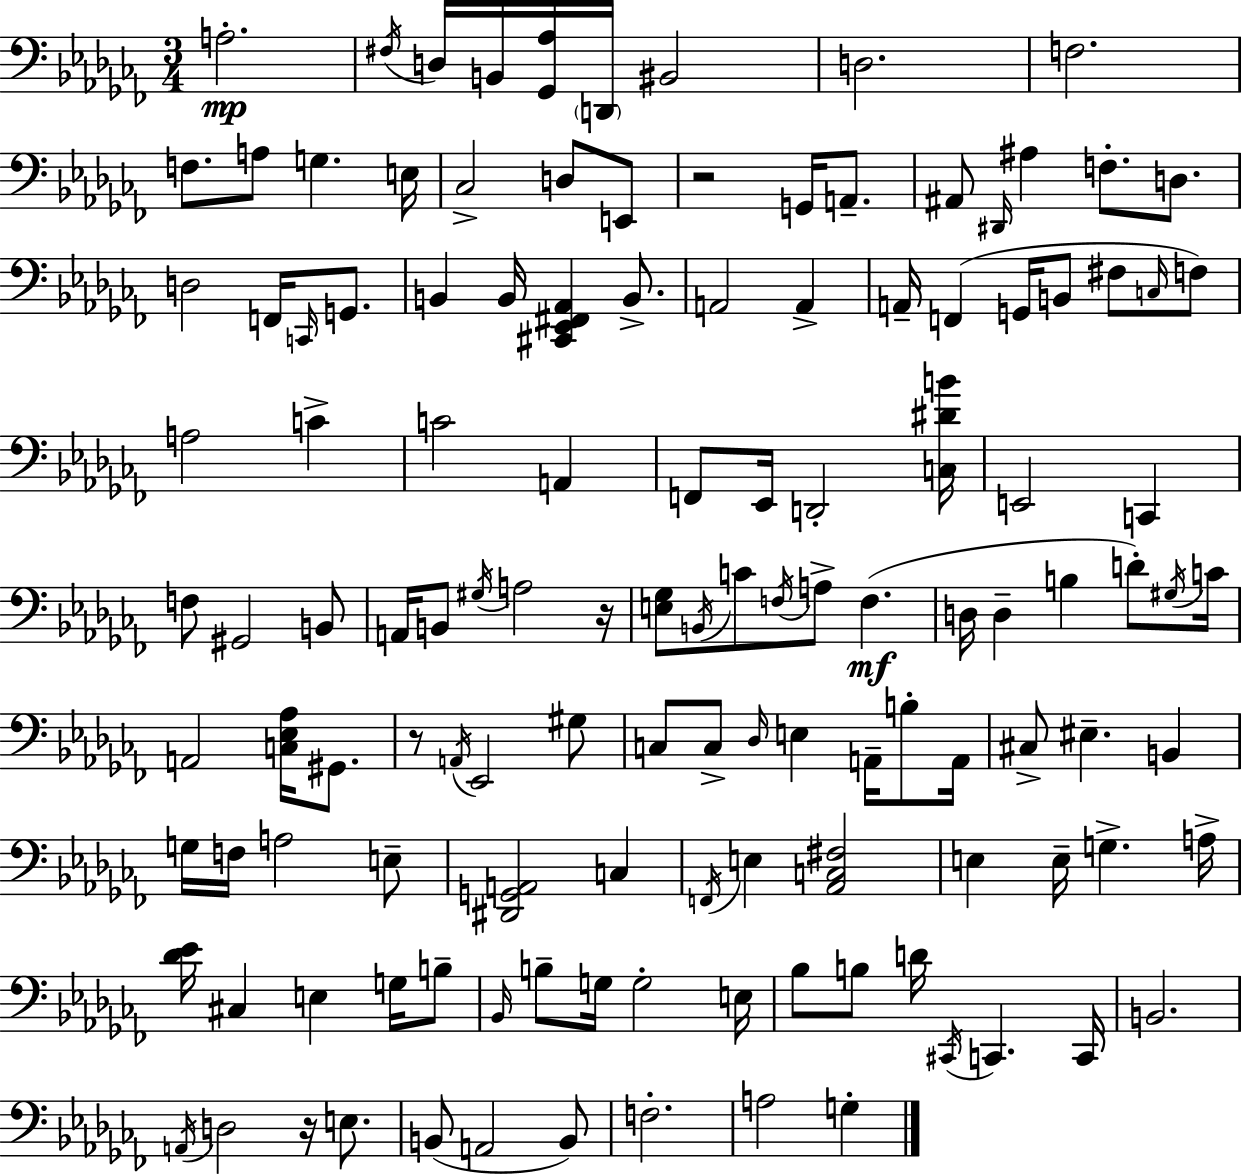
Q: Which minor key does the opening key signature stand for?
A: Ab minor